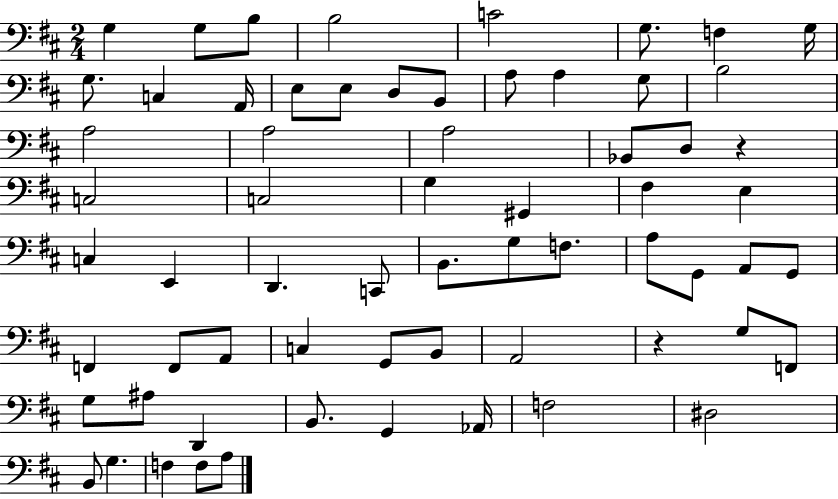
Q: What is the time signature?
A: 2/4